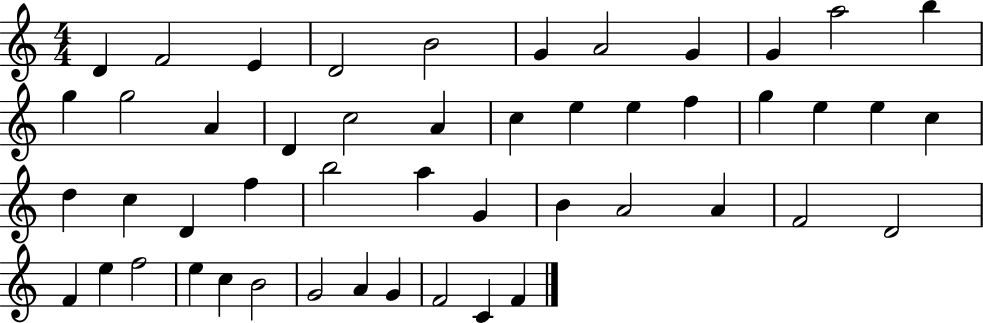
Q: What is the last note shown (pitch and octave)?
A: F4